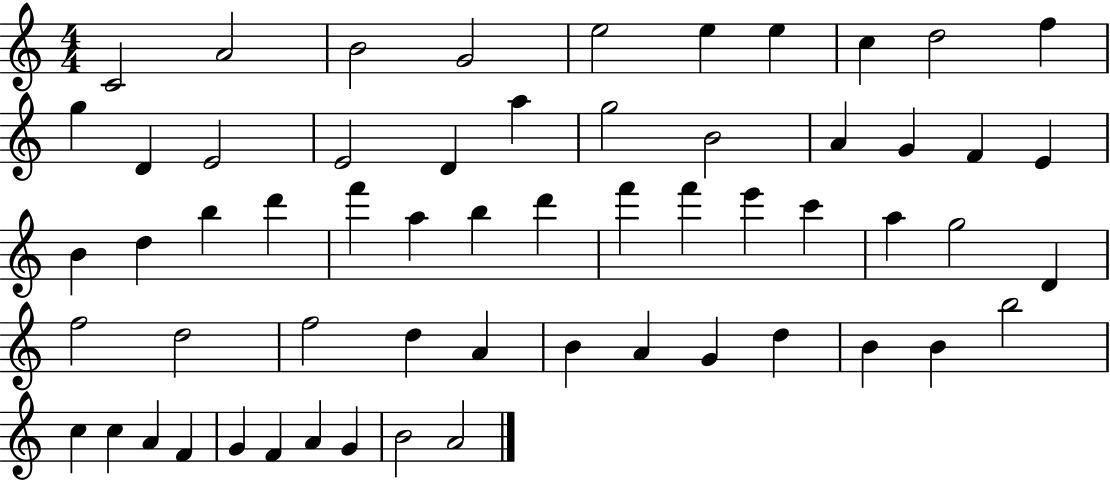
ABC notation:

X:1
T:
M:4/4
L:1/8
K:C
C4 A4 | B4 G4 | e4 e2 e2 | c2 d4 f2 |
g2 D2 E4 | E4 D2 a2 | g4 B4 | A2 G2 F2 E2 |
B2 d2 b2 d'2 | f'2 a2 b2 d'2 | f'2 f'2 e'2 c'2 | a2 g4 D2 |
f4 d4 | f4 d2 A2 | B2 A2 G2 d2 | B2 B2 b4 |
c2 c2 A2 F2 | G2 F2 A2 G2 | B4 A4 |]